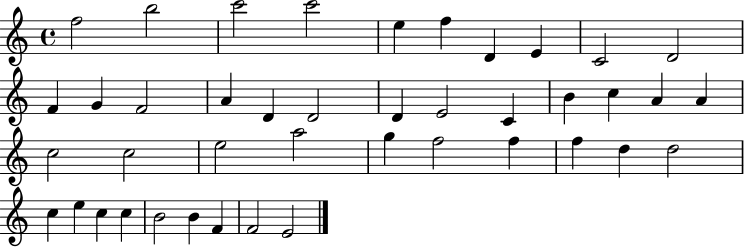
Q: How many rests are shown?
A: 0